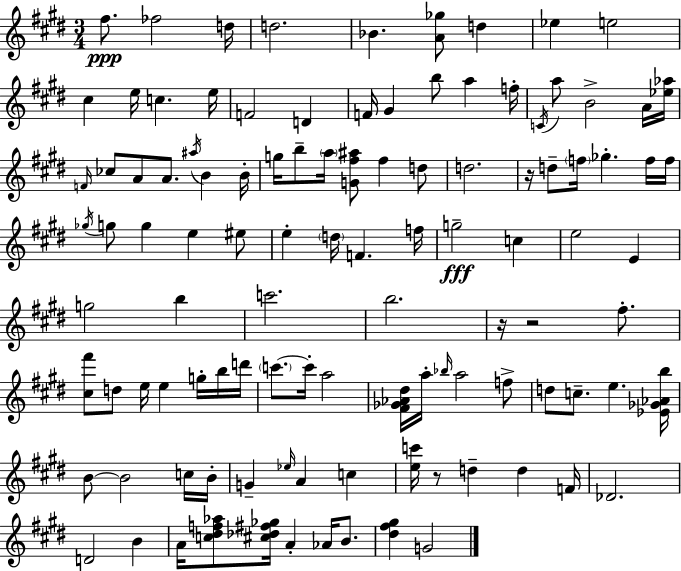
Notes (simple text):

F#5/e. Fb5/h D5/s D5/h. Bb4/q. [A4,Gb5]/e D5/q Eb5/q E5/h C#5/q E5/s C5/q. E5/s F4/h D4/q F4/s G#4/q B5/e A5/q F5/s {C4/s} A5/e B4/h A4/s [Eb5,Ab5]/s {F4/s} Cb5/e A4/e A4/e. {A#5/s} B4/q B4/s G5/s B5/e A5/s [G4,F#5,A#5]/e F#5/q D5/e D5/h. R/s D5/e F5/s Gb5/q. F5/s F5/s {Gb5/s} G5/e G5/q E5/q E#5/e E5/q D5/s F4/q. F5/s G5/h C5/q E5/h E4/q G5/h B5/q C6/h. B5/h. R/s R/h F#5/e. [C#5,F#6]/e D5/e E5/s E5/q G5/s B5/s D6/s C6/e. C6/s A5/h [F#4,Gb4,Ab4,D#5]/s A5/s {Bb5/s} A5/h F5/e D5/e C5/e. E5/q. [Eb4,Gb4,Ab4,B5]/s B4/e B4/h C5/s B4/s G4/q {Eb5/s} A4/q C5/q [E5,C6]/s R/e D5/q D5/q F4/s Db4/h. D4/h B4/q A4/s [C5,D#5,F5,Ab5]/e [C#5,Db5,F#5,Gb5]/s A4/q Ab4/s B4/e. [D#5,F#5,G#5]/q G4/h